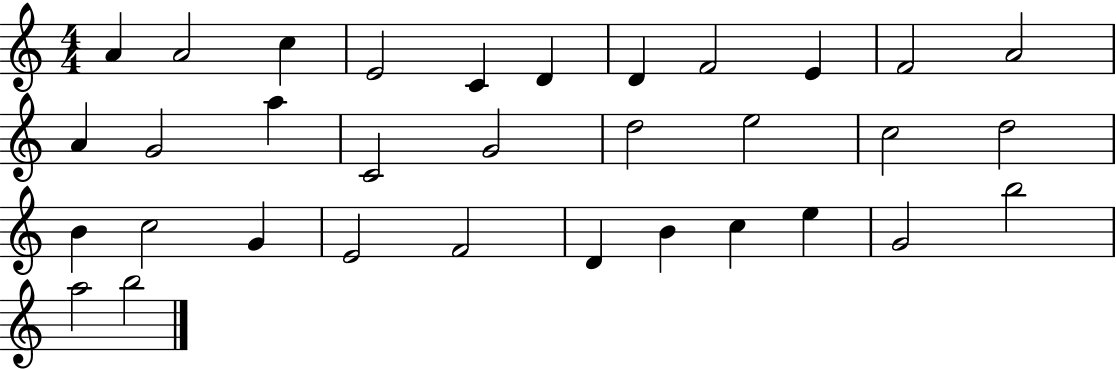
{
  \clef treble
  \numericTimeSignature
  \time 4/4
  \key c \major
  a'4 a'2 c''4 | e'2 c'4 d'4 | d'4 f'2 e'4 | f'2 a'2 | \break a'4 g'2 a''4 | c'2 g'2 | d''2 e''2 | c''2 d''2 | \break b'4 c''2 g'4 | e'2 f'2 | d'4 b'4 c''4 e''4 | g'2 b''2 | \break a''2 b''2 | \bar "|."
}